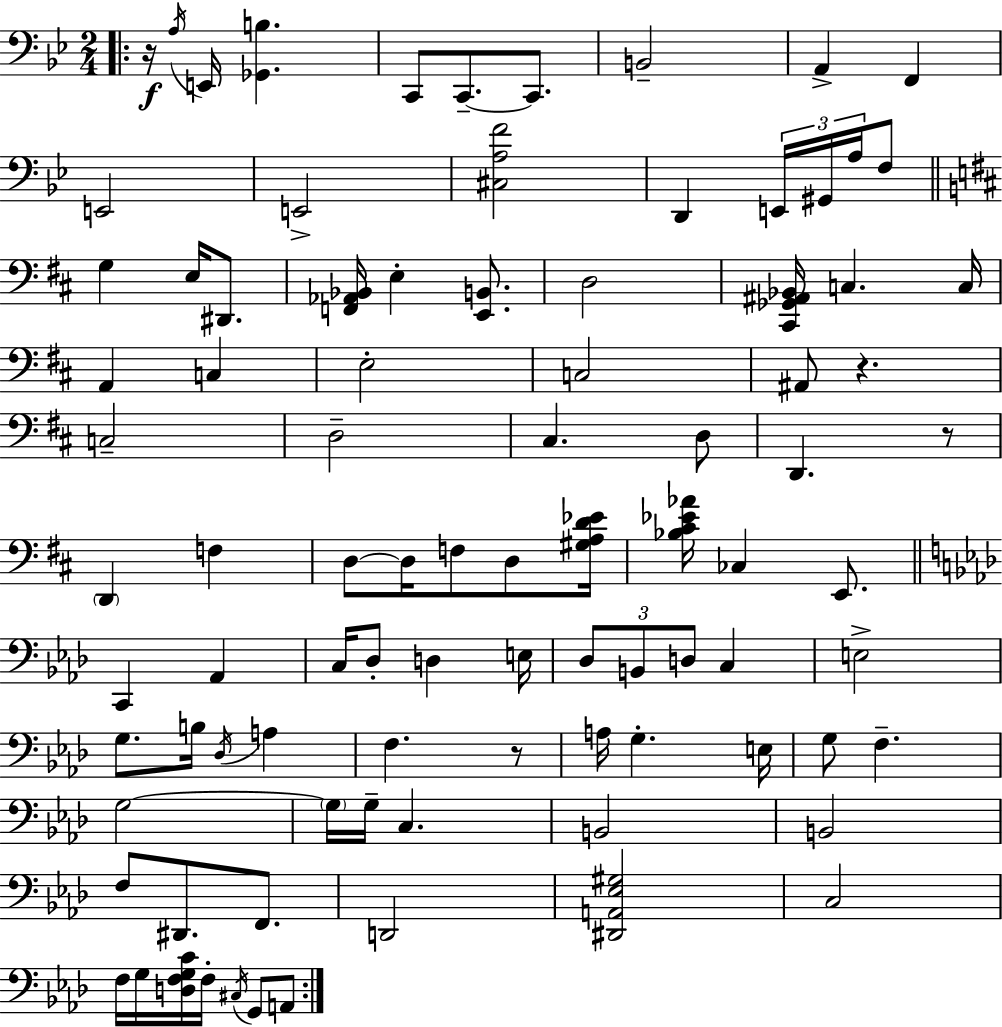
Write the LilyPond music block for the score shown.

{
  \clef bass
  \numericTimeSignature
  \time 2/4
  \key g \minor
  \repeat volta 2 { \bar ".|:" r16\f \acciaccatura { a16 } e,16 <ges, b>4. | c,8 c,8.--~ c,8. | b,2-- | a,4-> f,4 | \break e,2 | e,2-> | <cis a f'>2 | d,4 \tuplet 3/2 { e,16 gis,16 a16 } f8 | \break \bar "||" \break \key d \major g4 e16 dis,8. | <f, aes, bes,>16 e4-. <e, b,>8. | d2 | <cis, ges, ais, bes,>16 c4. c16 | \break a,4 c4 | e2-. | c2 | ais,8 r4. | \break c2-- | d2-- | cis4. d8 | d,4. r8 | \break \parenthesize d,4 f4 | d8~ d16 f8 d8 <gis a d' ees'>16 | <bes cis' ees' aes'>16 ces4 e,8. | \bar "||" \break \key aes \major c,4 aes,4 | c16 des8-. d4 e16 | \tuplet 3/2 { des8 b,8 d8 } c4 | e2-> | \break g8. b16 \acciaccatura { des16 } a4 | f4. r8 | a16 g4.-. e16 | g8 f4.-- | \break g2~ | \parenthesize g16 g16-- c4. | b,2 | b,2 | \break f8 dis,8. f,8. | d,2 | <dis, a, ees gis>2 | c2 | \break f16 g16 <d f g c'>16 f16-. \acciaccatura { cis16 } g,8 a,8 | }
}